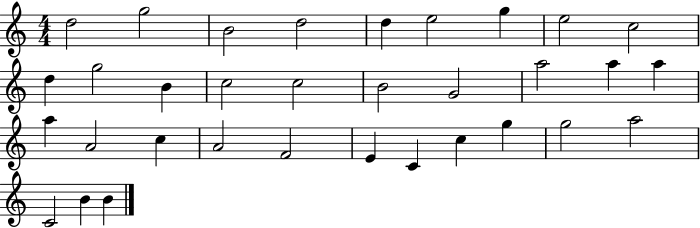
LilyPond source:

{
  \clef treble
  \numericTimeSignature
  \time 4/4
  \key c \major
  d''2 g''2 | b'2 d''2 | d''4 e''2 g''4 | e''2 c''2 | \break d''4 g''2 b'4 | c''2 c''2 | b'2 g'2 | a''2 a''4 a''4 | \break a''4 a'2 c''4 | a'2 f'2 | e'4 c'4 c''4 g''4 | g''2 a''2 | \break c'2 b'4 b'4 | \bar "|."
}